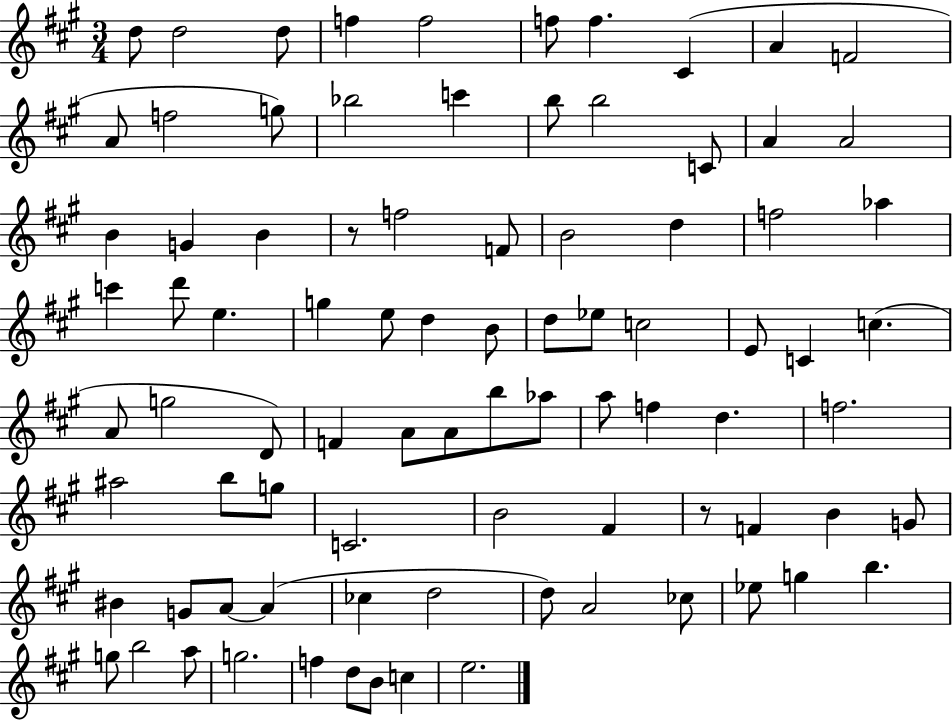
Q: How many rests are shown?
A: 2